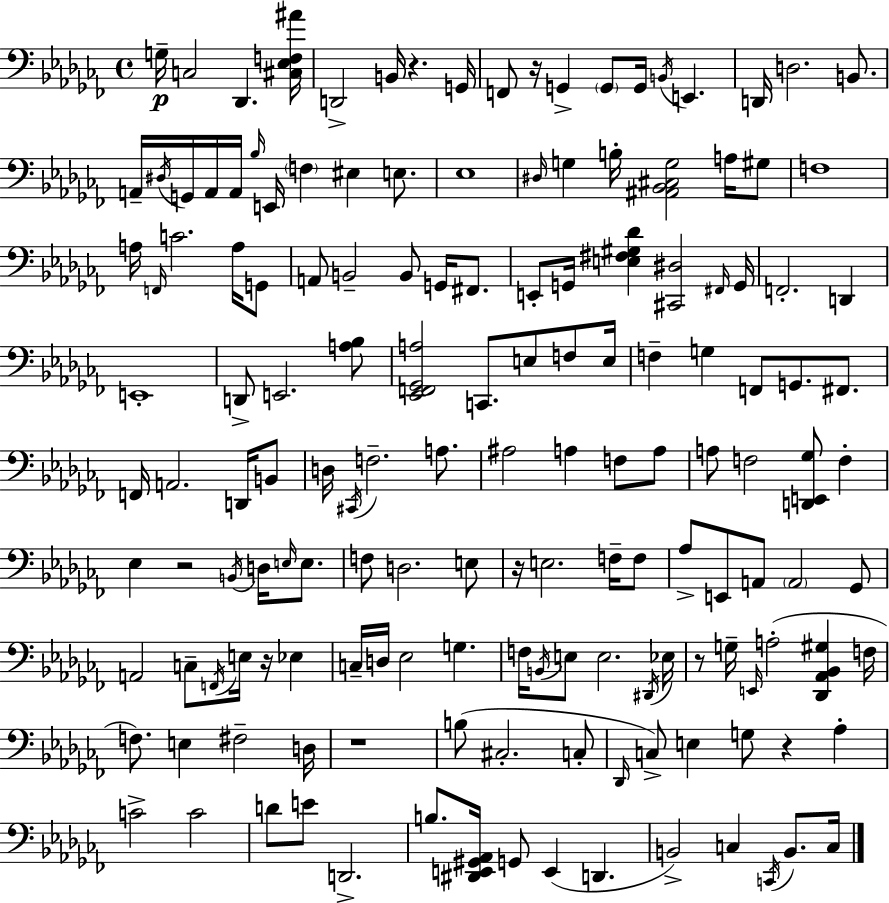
X:1
T:
M:C
L:1/8
K:Abm clef=bass
!p!!tenuto!=G,/2 =C,4 D,,3 [^C,E,=F,^A]/2 | !accent!=D,,4 =B,,/2 z3 =G,,/2 | =F,, z/2 !accent!=G,,2 =G,, =G,,/2 {/=B,,/2} =E,,3 | =D,,/2 =D,6 =B,,3/2 |
!tenuto!=A,,/2 {/^D,/2} =G,,/2 =A,,/2 =A,,/2 {B,/2} =E,,/2 =F,2 ^E,2 =E,3/2 | E,8 | {^D,/2} =G,2 .=B,/2 [^A,,_B,,^C,=G,]4 =A,/2 ^G, | =F,8 |
=A,/2 {=F,,/2} =C6 =A,/2 =G,, | =A,, !tenuto!=B,,4 =B,, =G,,/2 ^F,,3/2 | .=E,, =G,,/2 [=E,^F,^G,D]2 [^C,,^D,]4 {^F,,/2} =G,,/2 | .=F,,6 =D,,2 |
.=E,,8 | !accent!=D,, =E,,6 [=A,B,] | [E,,=F,,G,,=A,]4 =C,,3/2 =E, =F, =E,/2 | !tenuto!=F,2 =G,2 =F,, =G,,3/2 ^F,,3/2 |
=F,,/2 =A,,6 =D,,/2 =B,, | =D,/2 {/^C,,/2} !tenuto!=F,6 =A,3/2 | ^A,4 =A,2 =F, =A, | =A, =F,4 [=D,,=E,,G,] .=F,2 |
E,2 z4 {/=B,,/2} =D,/2 {=E,/2} =E,3/2 | =F, =D,6 =E, | z/2 =E,6 !tenuto!=F,/2 =F, | !accent!A, =E,, =A,, =A,,4 G,, |
=A,,4 !tenuto!=C, {/=F,,/2} =E,/2 z/2 _E,2 | !tenuto!=C,/2 =D,/2 E,4 =G,3 | =F,/2 {/=B,,/2} =E, =E,6 {/^D,,/2} _E,/2 | z !tenuto!=G,/2 {=E,,/2} (.=A,4 [D,,_A,,B,,^G,]2 =F,/2 |
=F,3/2) =E,2 !tenuto!^F,4 =D,/2 | z8 | (=B, .^C,6 .=C, | {D,,/2} !accent!=C,) =E,2 =G, z2 .A,2 |
!accent!=C4 =C4 | =D =E !accent!=D,,6 | =B,3/2 [^D,,=E,,^G,,A,,]/2 =G,, (=E,,2 =D,,3 | !accent!=B,,4) =C,2 {/=C,,/2} =B,,3/2 =C,/2 |]